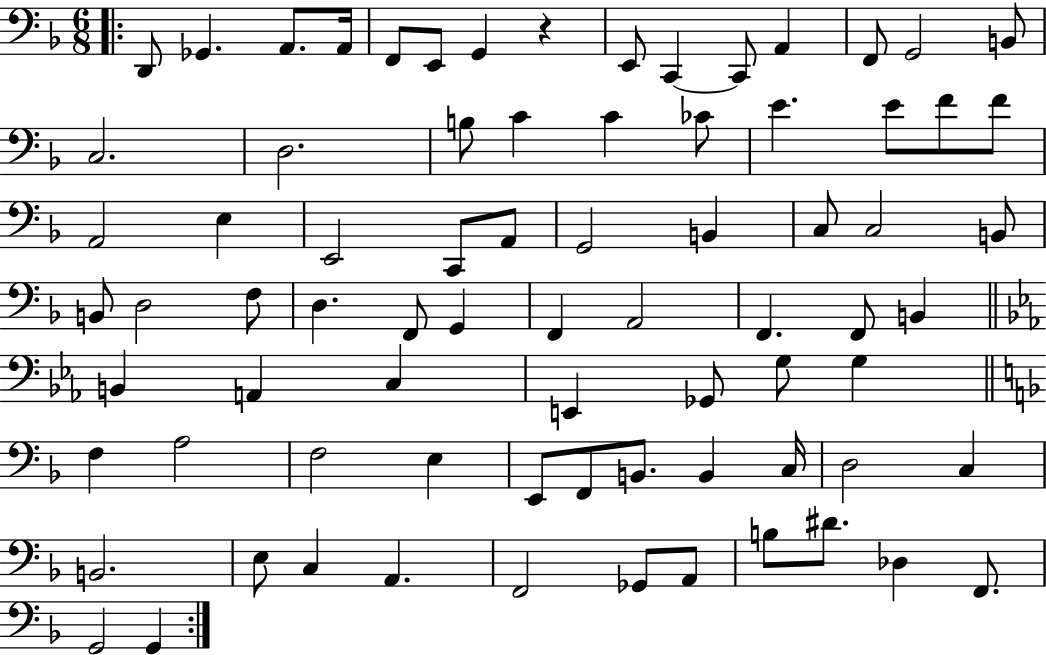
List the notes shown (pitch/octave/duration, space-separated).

D2/e Gb2/q. A2/e. A2/s F2/e E2/e G2/q R/q E2/e C2/q C2/e A2/q F2/e G2/h B2/e C3/h. D3/h. B3/e C4/q C4/q Cb4/e E4/q. E4/e F4/e F4/e A2/h E3/q E2/h C2/e A2/e G2/h B2/q C3/e C3/h B2/e B2/e D3/h F3/e D3/q. F2/e G2/q F2/q A2/h F2/q. F2/e B2/q B2/q A2/q C3/q E2/q Gb2/e G3/e G3/q F3/q A3/h F3/h E3/q E2/e F2/e B2/e. B2/q C3/s D3/h C3/q B2/h. E3/e C3/q A2/q. F2/h Gb2/e A2/e B3/e D#4/e. Db3/q F2/e. G2/h G2/q